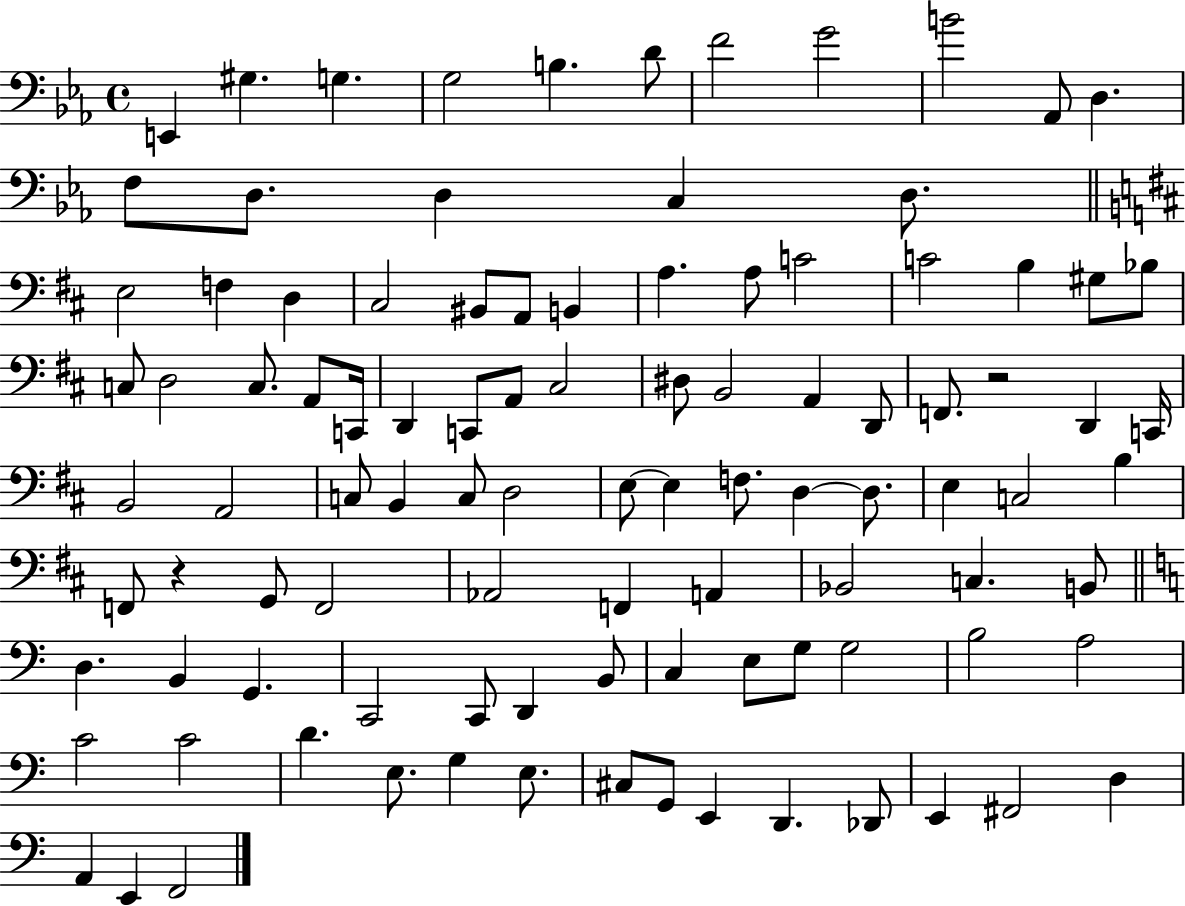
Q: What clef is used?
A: bass